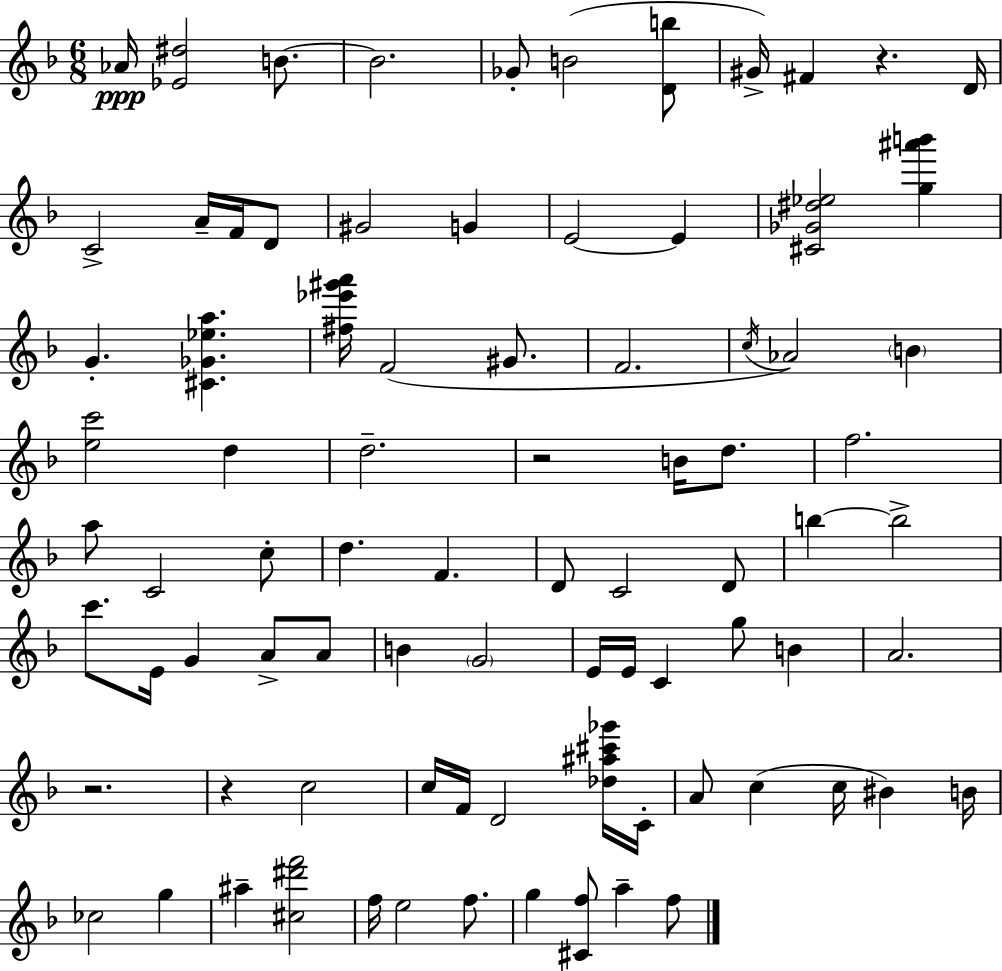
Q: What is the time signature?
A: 6/8